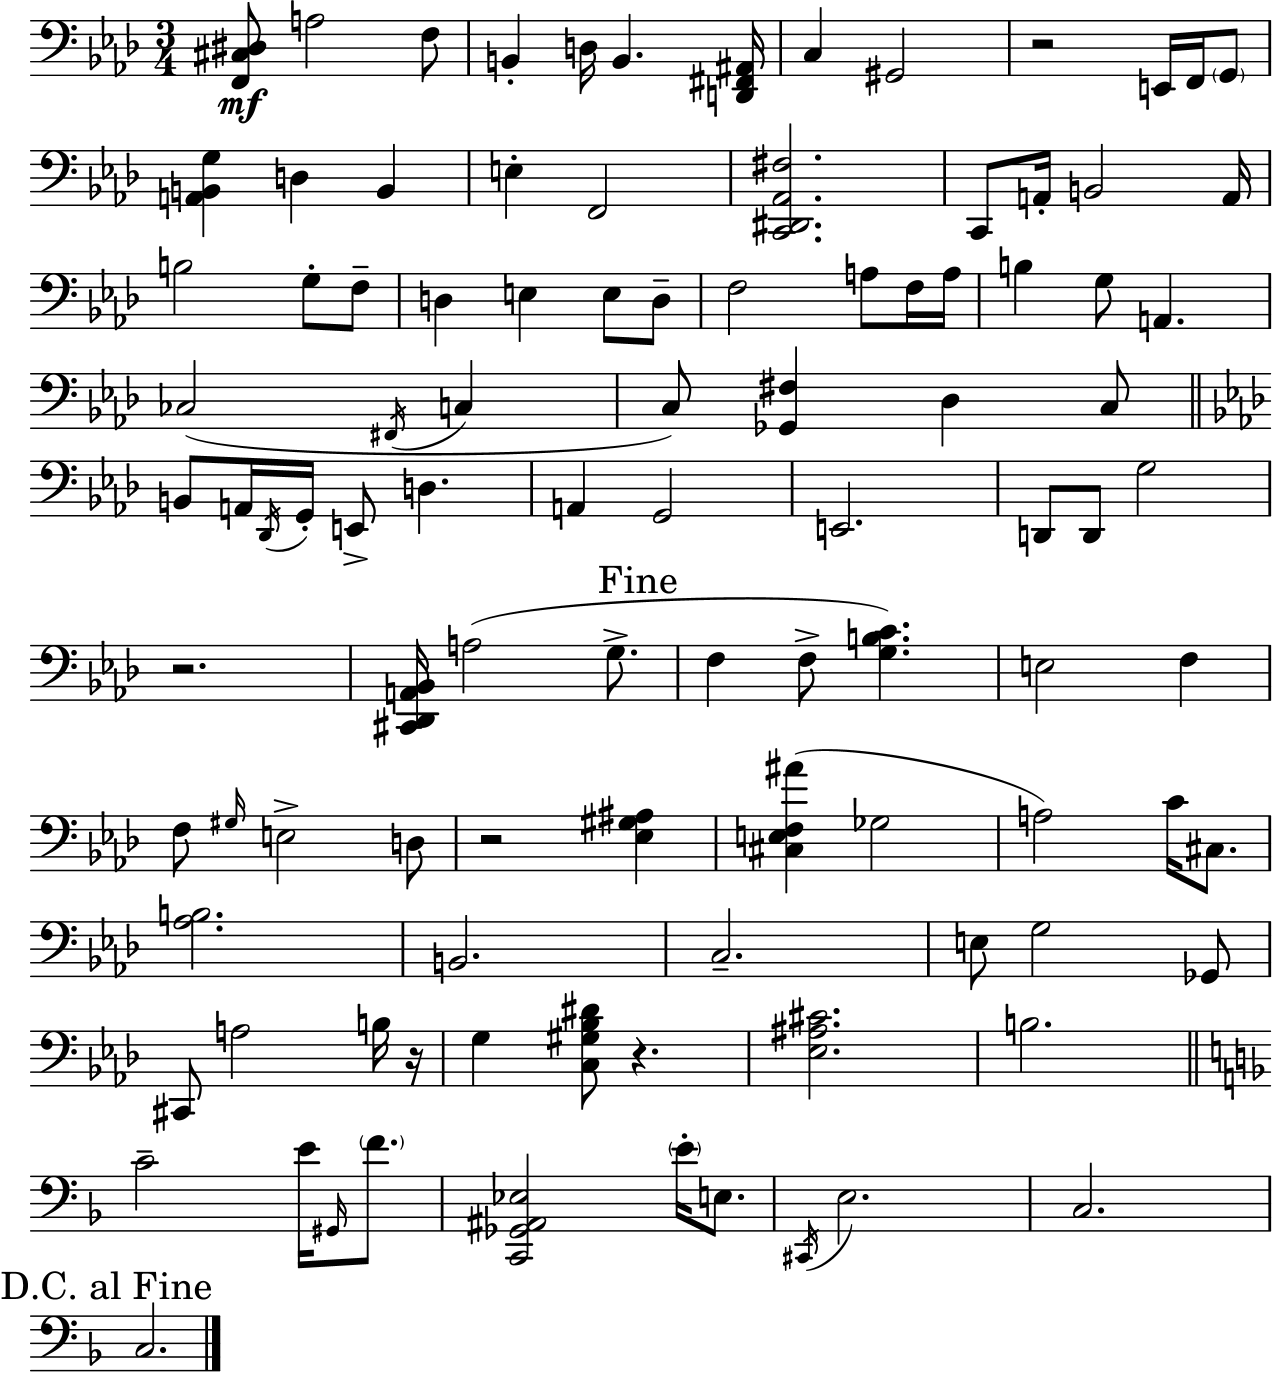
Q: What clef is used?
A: bass